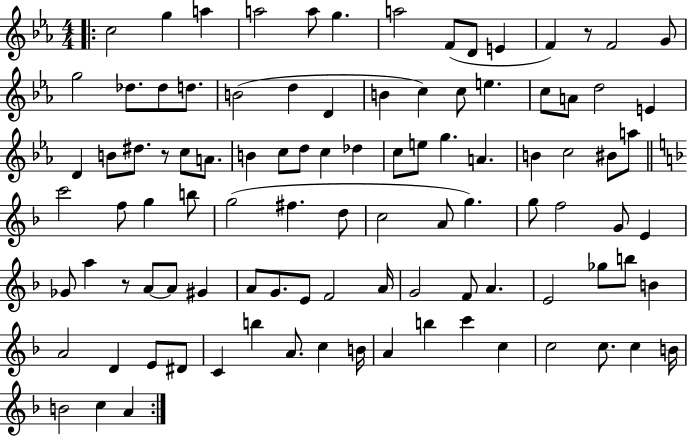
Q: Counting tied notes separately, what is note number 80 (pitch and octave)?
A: E4